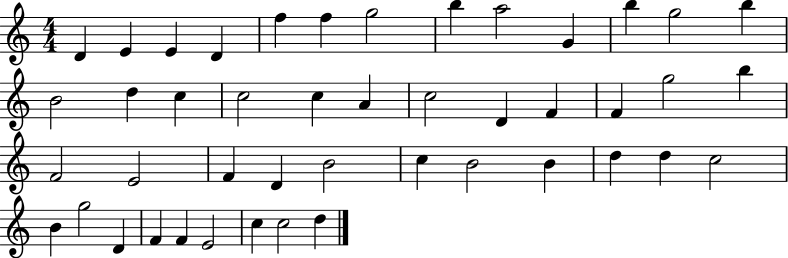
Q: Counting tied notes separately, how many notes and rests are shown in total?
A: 45